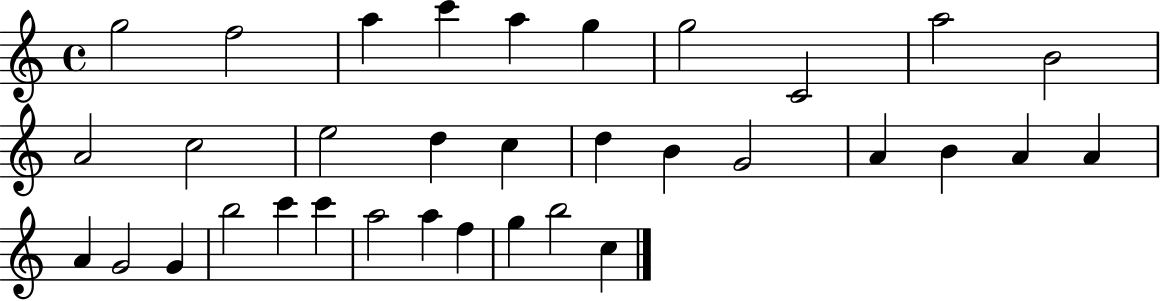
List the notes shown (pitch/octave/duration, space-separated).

G5/h F5/h A5/q C6/q A5/q G5/q G5/h C4/h A5/h B4/h A4/h C5/h E5/h D5/q C5/q D5/q B4/q G4/h A4/q B4/q A4/q A4/q A4/q G4/h G4/q B5/h C6/q C6/q A5/h A5/q F5/q G5/q B5/h C5/q